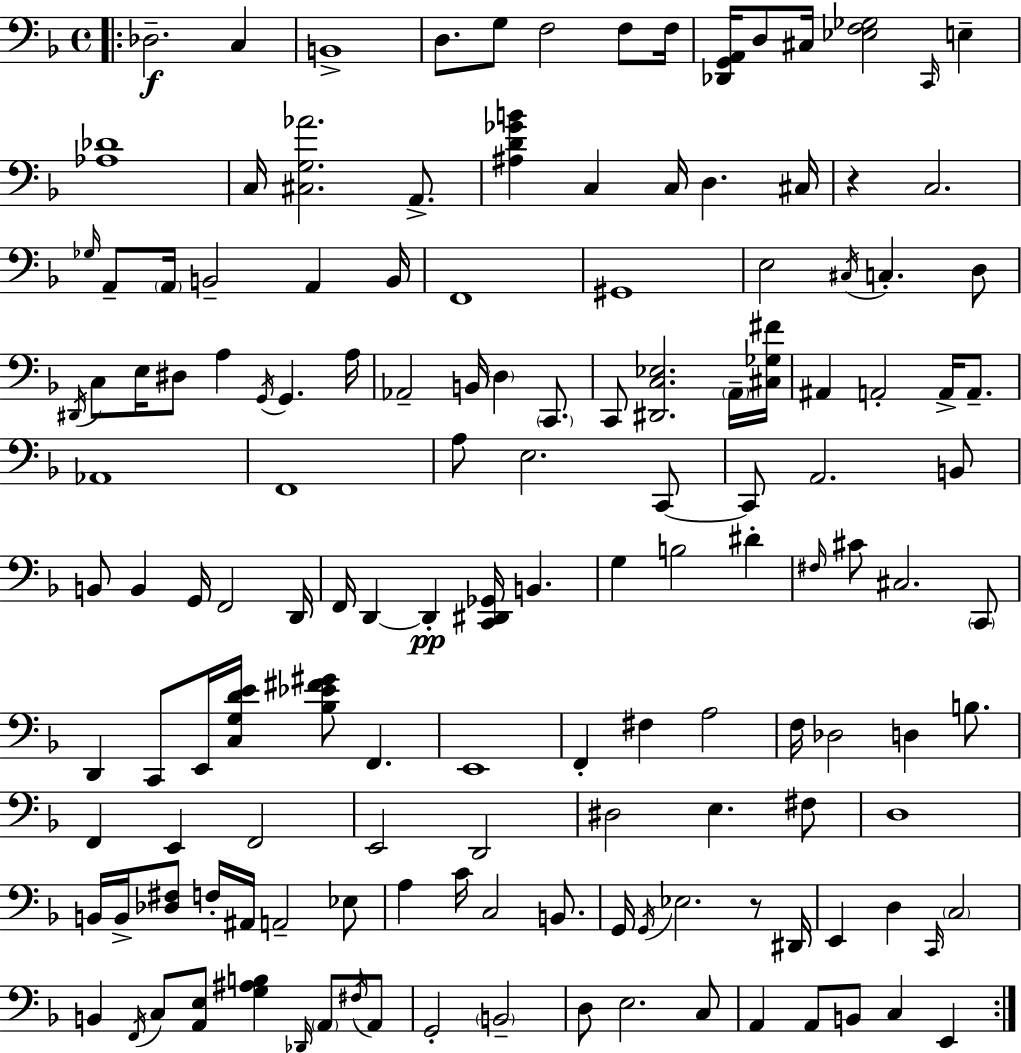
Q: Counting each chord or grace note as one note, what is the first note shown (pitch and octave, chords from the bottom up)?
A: Db3